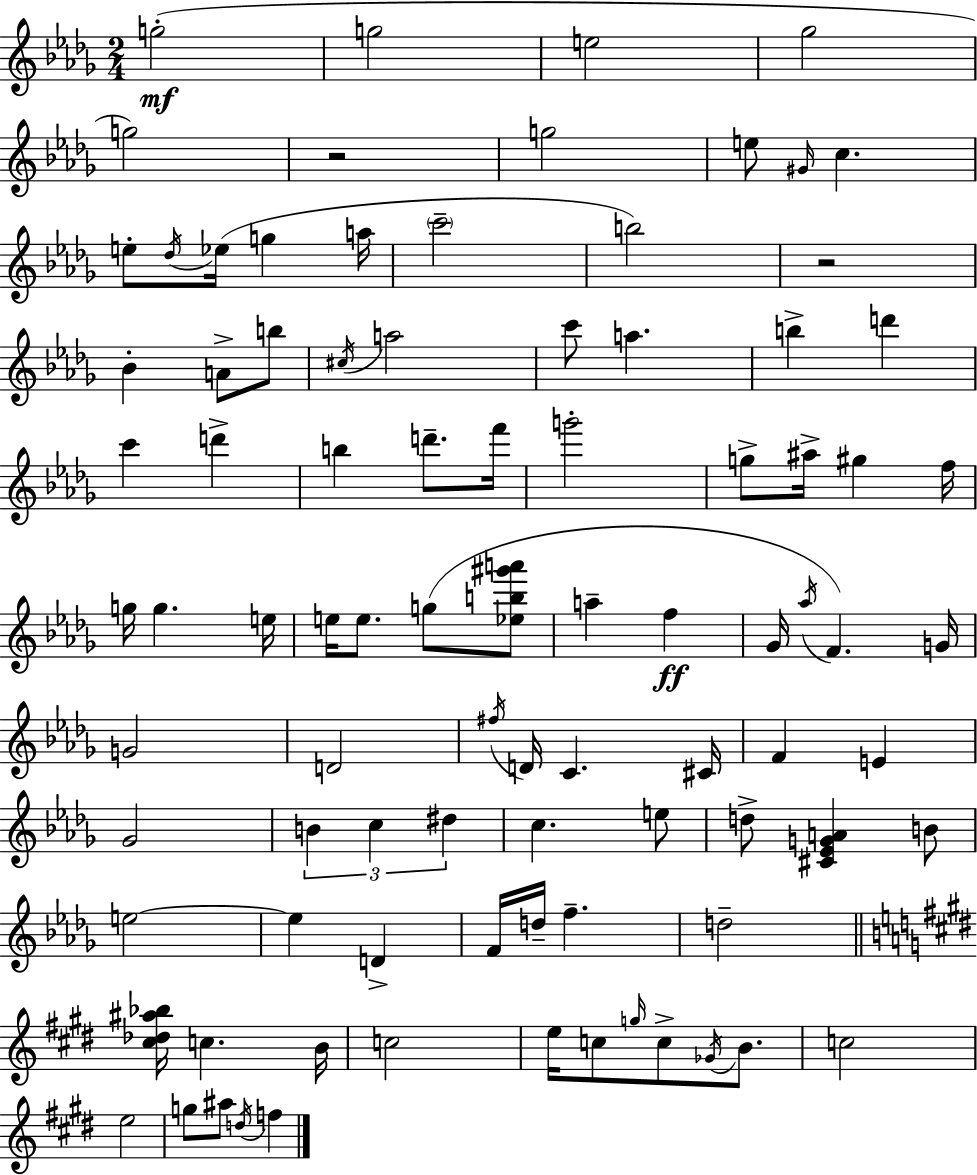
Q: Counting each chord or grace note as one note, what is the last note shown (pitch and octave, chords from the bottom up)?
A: F5